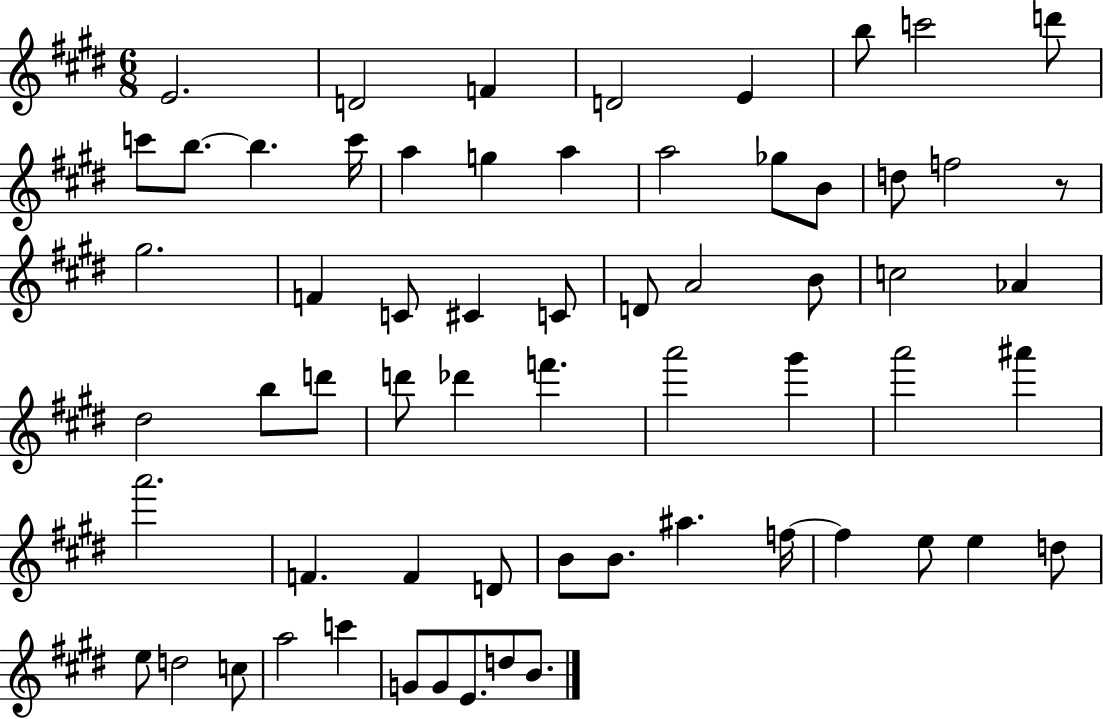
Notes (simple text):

E4/h. D4/h F4/q D4/h E4/q B5/e C6/h D6/e C6/e B5/e. B5/q. C6/s A5/q G5/q A5/q A5/h Gb5/e B4/e D5/e F5/h R/e G#5/h. F4/q C4/e C#4/q C4/e D4/e A4/h B4/e C5/h Ab4/q D#5/h B5/e D6/e D6/e Db6/q F6/q. A6/h G#6/q A6/h A#6/q A6/h. F4/q. F4/q D4/e B4/e B4/e. A#5/q. F5/s F5/q E5/e E5/q D5/e E5/e D5/h C5/e A5/h C6/q G4/e G4/e E4/e. D5/e B4/e.